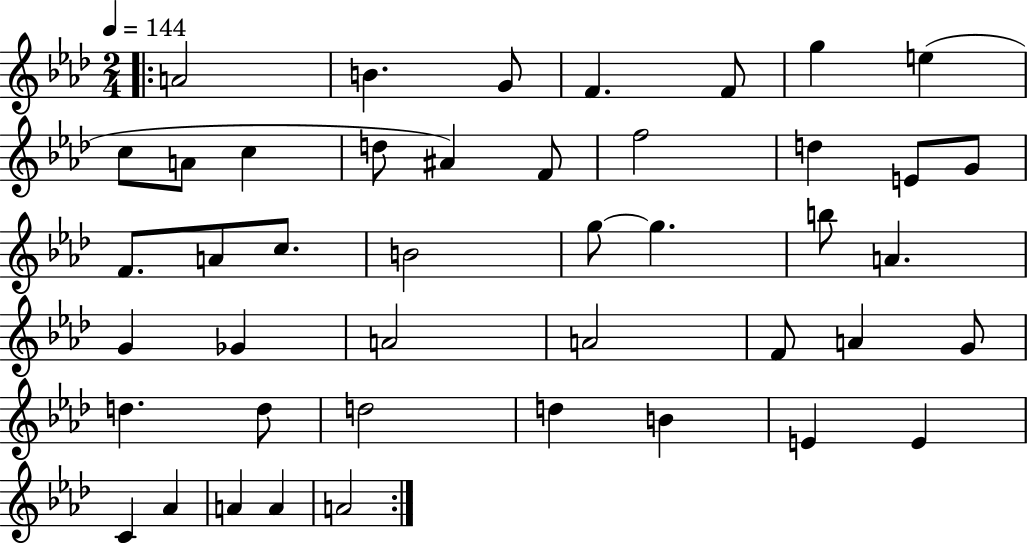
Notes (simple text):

A4/h B4/q. G4/e F4/q. F4/e G5/q E5/q C5/e A4/e C5/q D5/e A#4/q F4/e F5/h D5/q E4/e G4/e F4/e. A4/e C5/e. B4/h G5/e G5/q. B5/e A4/q. G4/q Gb4/q A4/h A4/h F4/e A4/q G4/e D5/q. D5/e D5/h D5/q B4/q E4/q E4/q C4/q Ab4/q A4/q A4/q A4/h